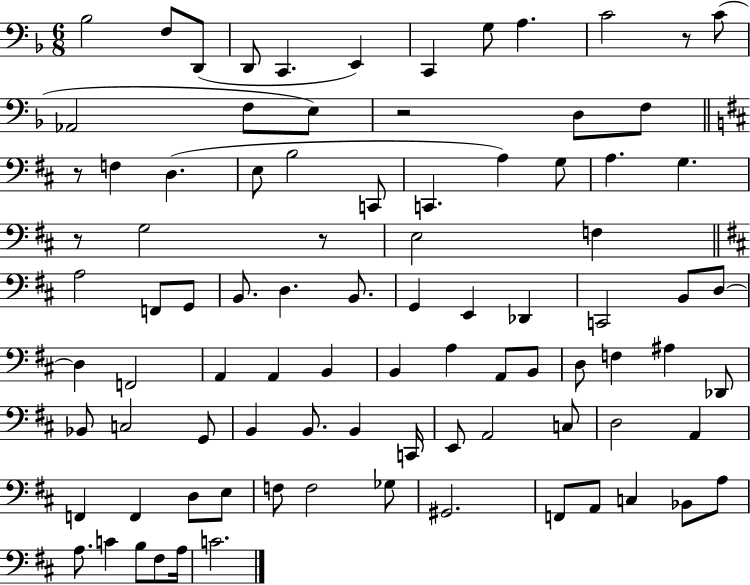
Bb3/h F3/e D2/e D2/e C2/q. E2/q C2/q G3/e A3/q. C4/h R/e C4/e Ab2/h F3/e E3/e R/h D3/e F3/e R/e F3/q D3/q. E3/e B3/h C2/e C2/q. A3/q G3/e A3/q. G3/q. R/e G3/h R/e E3/h F3/q A3/h F2/e G2/e B2/e. D3/q. B2/e. G2/q E2/q Db2/q C2/h B2/e D3/e D3/q F2/h A2/q A2/q B2/q B2/q A3/q A2/e B2/e D3/e F3/q A#3/q Db2/e Bb2/e C3/h G2/e B2/q B2/e. B2/q C2/s E2/e A2/h C3/e D3/h A2/q F2/q F2/q D3/e E3/e F3/e F3/h Gb3/e G#2/h. F2/e A2/e C3/q Bb2/e A3/e A3/e. C4/q B3/e F#3/e A3/s C4/h.